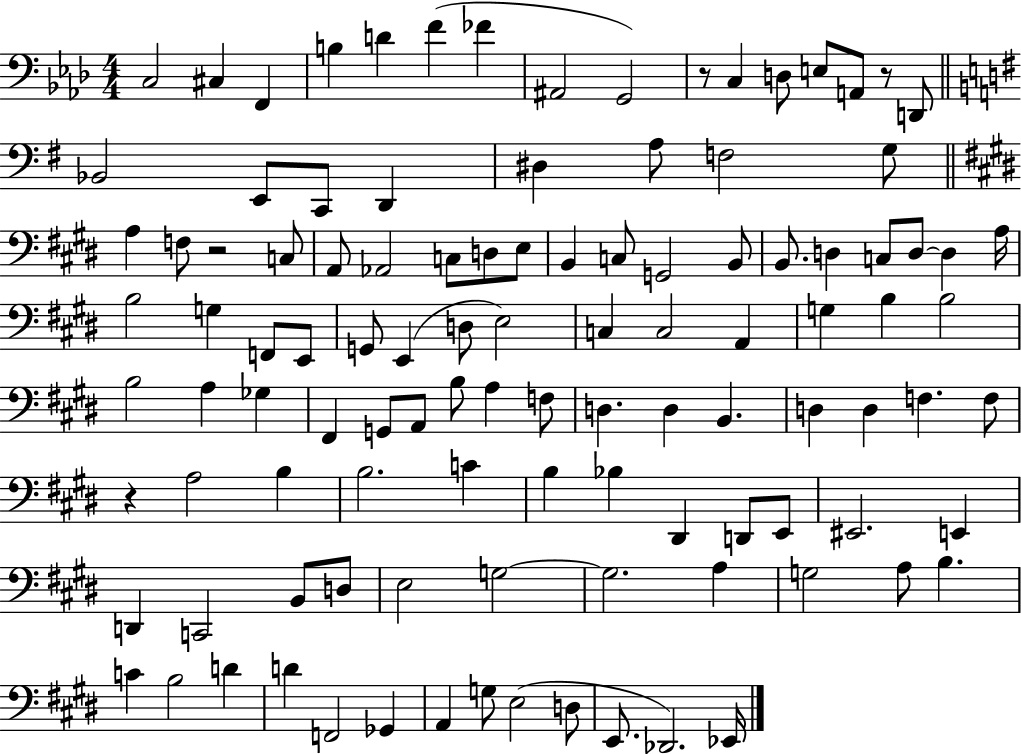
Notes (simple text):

C3/h C#3/q F2/q B3/q D4/q F4/q Fb4/q A#2/h G2/h R/e C3/q D3/e E3/e A2/e R/e D2/e Bb2/h E2/e C2/e D2/q D#3/q A3/e F3/h G3/e A3/q F3/e R/h C3/e A2/e Ab2/h C3/e D3/e E3/e B2/q C3/e G2/h B2/e B2/e. D3/q C3/e D3/e D3/q A3/s B3/h G3/q F2/e E2/e G2/e E2/q D3/e E3/h C3/q C3/h A2/q G3/q B3/q B3/h B3/h A3/q Gb3/q F#2/q G2/e A2/e B3/e A3/q F3/e D3/q. D3/q B2/q. D3/q D3/q F3/q. F3/e R/q A3/h B3/q B3/h. C4/q B3/q Bb3/q D#2/q D2/e E2/e E#2/h. E2/q D2/q C2/h B2/e D3/e E3/h G3/h G3/h. A3/q G3/h A3/e B3/q. C4/q B3/h D4/q D4/q F2/h Gb2/q A2/q G3/e E3/h D3/e E2/e. Db2/h. Eb2/s